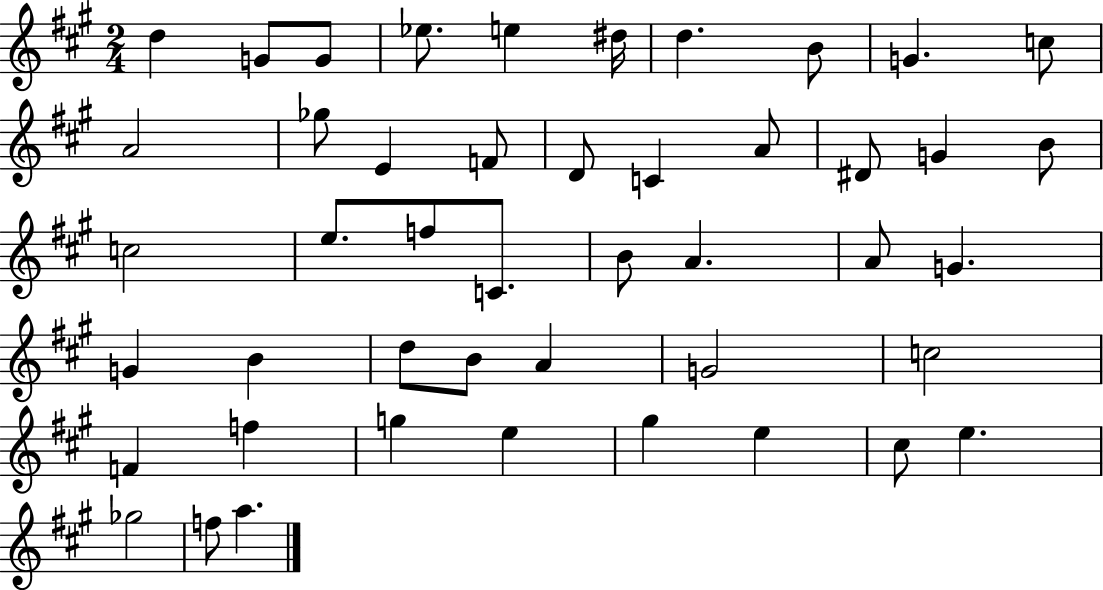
{
  \clef treble
  \numericTimeSignature
  \time 2/4
  \key a \major
  d''4 g'8 g'8 | ees''8. e''4 dis''16 | d''4. b'8 | g'4. c''8 | \break a'2 | ges''8 e'4 f'8 | d'8 c'4 a'8 | dis'8 g'4 b'8 | \break c''2 | e''8. f''8 c'8. | b'8 a'4. | a'8 g'4. | \break g'4 b'4 | d''8 b'8 a'4 | g'2 | c''2 | \break f'4 f''4 | g''4 e''4 | gis''4 e''4 | cis''8 e''4. | \break ges''2 | f''8 a''4. | \bar "|."
}